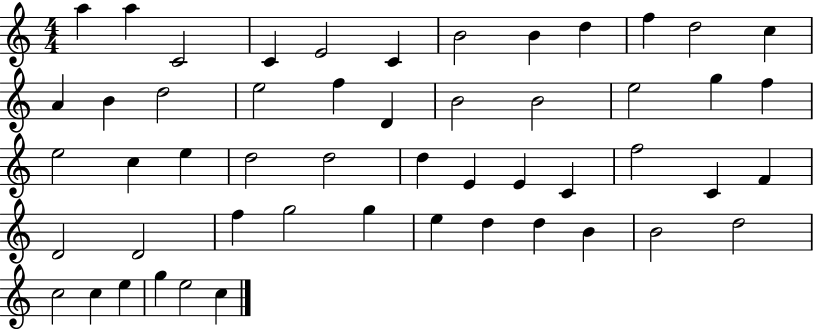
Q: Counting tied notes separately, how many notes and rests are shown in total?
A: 52